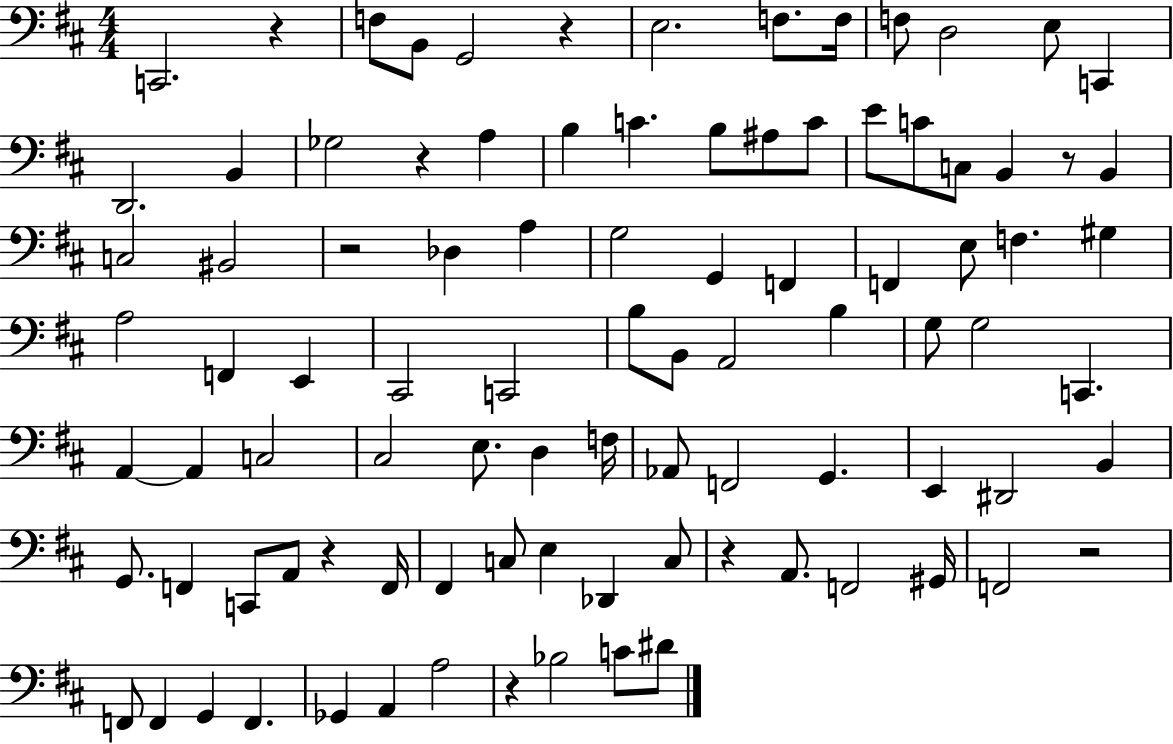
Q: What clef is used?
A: bass